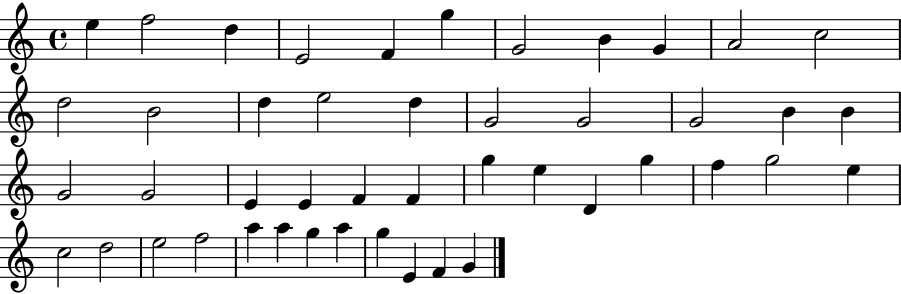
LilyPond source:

{
  \clef treble
  \time 4/4
  \defaultTimeSignature
  \key c \major
  e''4 f''2 d''4 | e'2 f'4 g''4 | g'2 b'4 g'4 | a'2 c''2 | \break d''2 b'2 | d''4 e''2 d''4 | g'2 g'2 | g'2 b'4 b'4 | \break g'2 g'2 | e'4 e'4 f'4 f'4 | g''4 e''4 d'4 g''4 | f''4 g''2 e''4 | \break c''2 d''2 | e''2 f''2 | a''4 a''4 g''4 a''4 | g''4 e'4 f'4 g'4 | \break \bar "|."
}